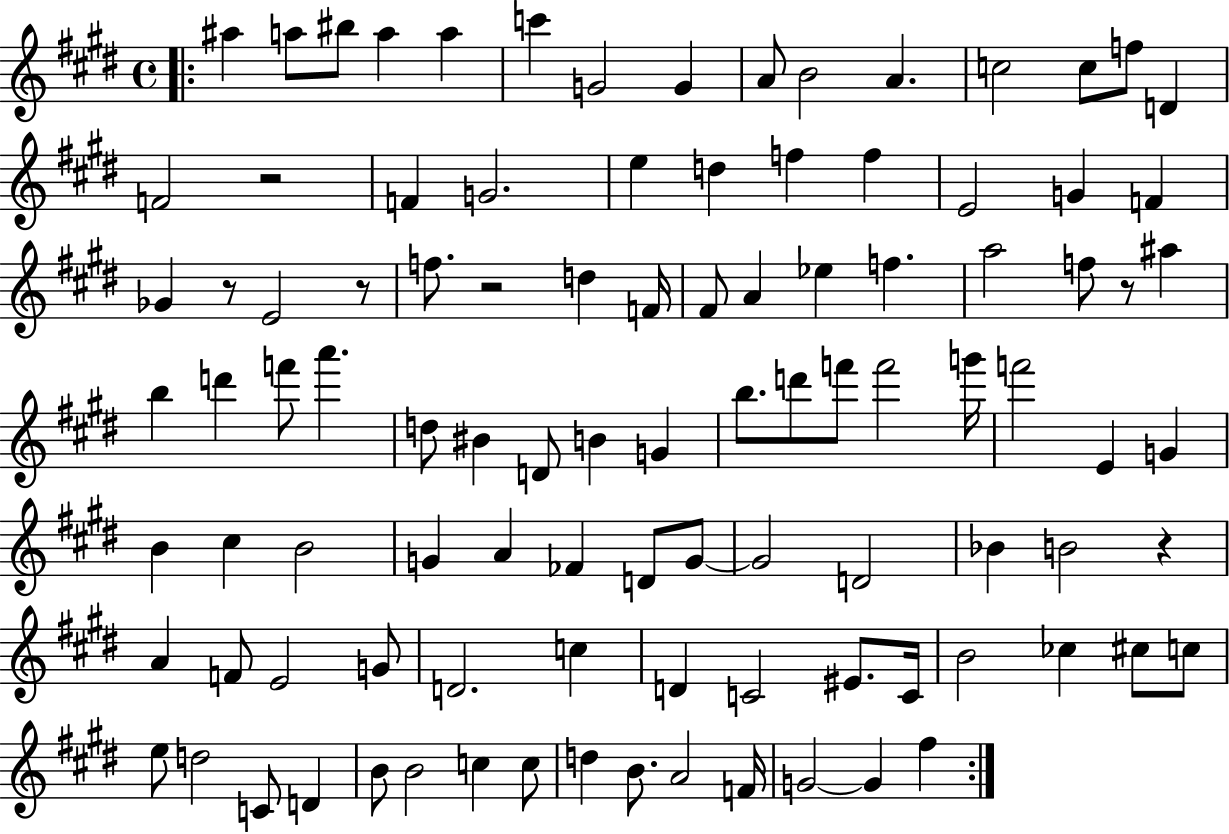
A#5/q A5/e B#5/e A5/q A5/q C6/q G4/h G4/q A4/e B4/h A4/q. C5/h C5/e F5/e D4/q F4/h R/h F4/q G4/h. E5/q D5/q F5/q F5/q E4/h G4/q F4/q Gb4/q R/e E4/h R/e F5/e. R/h D5/q F4/s F#4/e A4/q Eb5/q F5/q. A5/h F5/e R/e A#5/q B5/q D6/q F6/e A6/q. D5/e B#4/q D4/e B4/q G4/q B5/e. D6/e F6/e F6/h G6/s F6/h E4/q G4/q B4/q C#5/q B4/h G4/q A4/q Fb4/q D4/e G4/e G4/h D4/h Bb4/q B4/h R/q A4/q F4/e E4/h G4/e D4/h. C5/q D4/q C4/h E#4/e. C4/s B4/h Cb5/q C#5/e C5/e E5/e D5/h C4/e D4/q B4/e B4/h C5/q C5/e D5/q B4/e. A4/h F4/s G4/h G4/q F#5/q